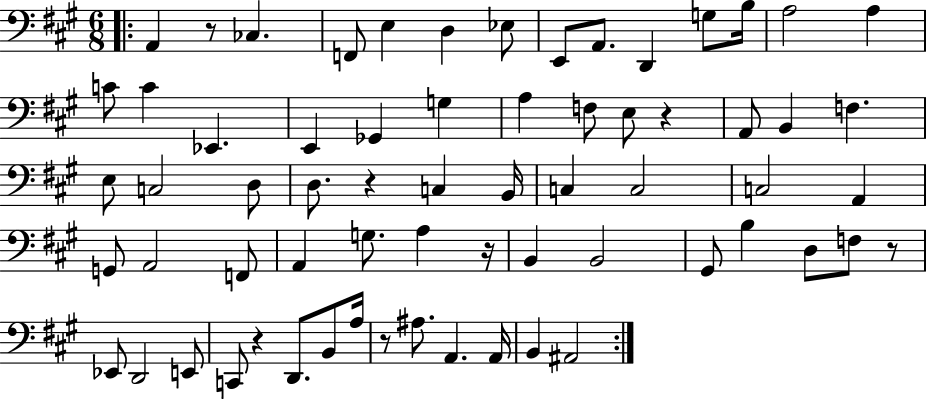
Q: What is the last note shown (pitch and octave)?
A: A#2